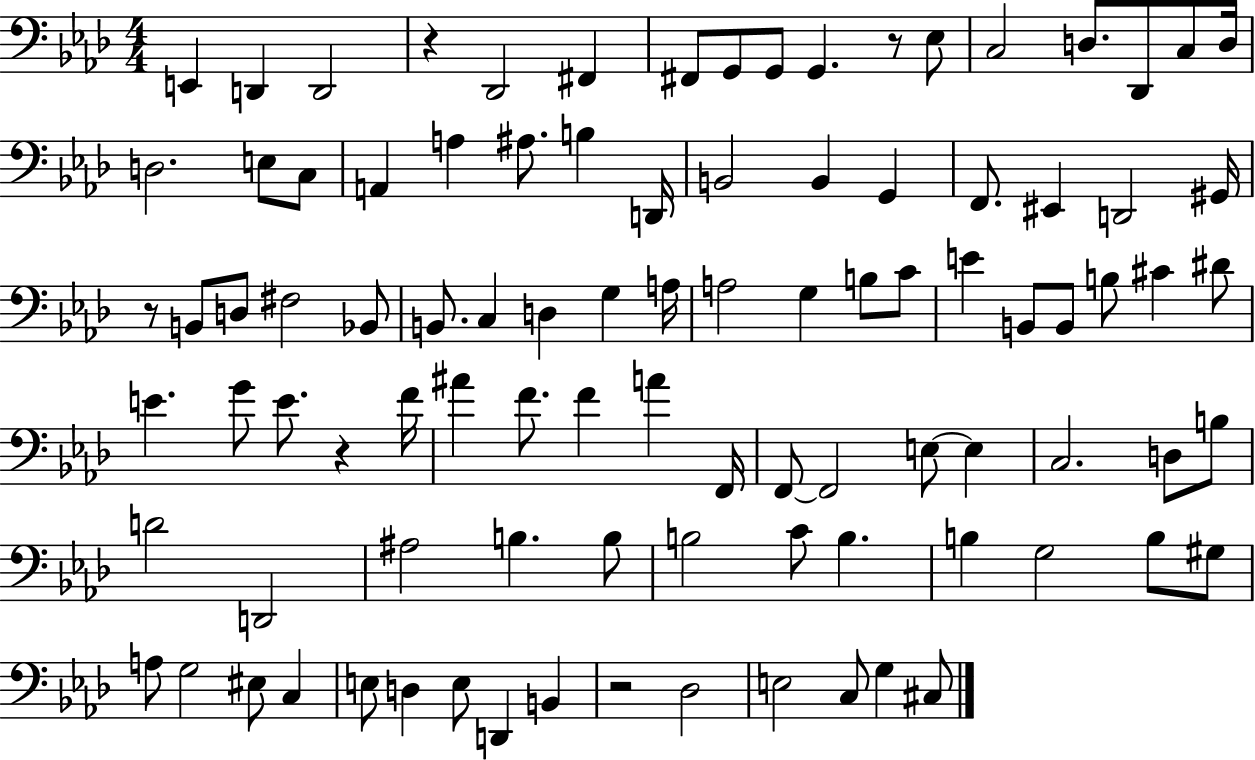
X:1
T:
M:4/4
L:1/8
K:Ab clef=bass
=E,,2 =D,,2 =D,,4 | z2 D,,4 ^F,,2 | ^F,, G,, G,, G,,3 z E, | C,4 =D,3/2 _D,, C, =D,/2 |
=D,6 =E, C, | =A,,2 =A,2 ^A,3/2 =B,2 =D,,/2 | =B,,4 =B,,2 G,,2 | F,,3/2 ^E,,2 =D,,4 ^G,,/2 |
z =B,, =D, ^F,4 _B,, | =B,,3/2 C,2 =D,2 G,2 =A,/2 | =A,4 G,2 =B, C | =E2 =B,, =B,, =B, ^C2 ^D |
=E3 G =E3/2 z2 F/2 | ^A2 F3/2 F2 =A2 F,,/2 | F,,- F,,4 =E,- =E,2 | C,6 =D, =B, |
=D4 =D,,4 | ^A,4 =B,3 =B, | =B,4 C =B,3 | =B,2 G,4 =B, ^G, |
=A, G,4 ^E, C,2 | =E, =D,2 =E, =D,,2 =B,,2 | z4 D,4 | =E,4 C, G,2 ^C, |]